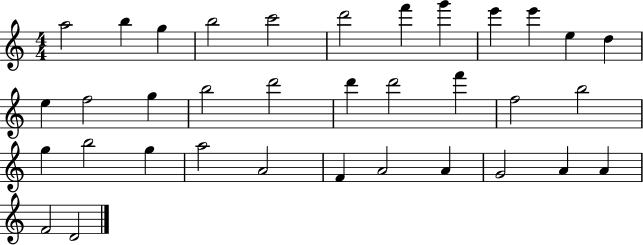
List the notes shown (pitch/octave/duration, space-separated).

A5/h B5/q G5/q B5/h C6/h D6/h F6/q G6/q E6/q E6/q E5/q D5/q E5/q F5/h G5/q B5/h D6/h D6/q D6/h F6/q F5/h B5/h G5/q B5/h G5/q A5/h A4/h F4/q A4/h A4/q G4/h A4/q A4/q F4/h D4/h